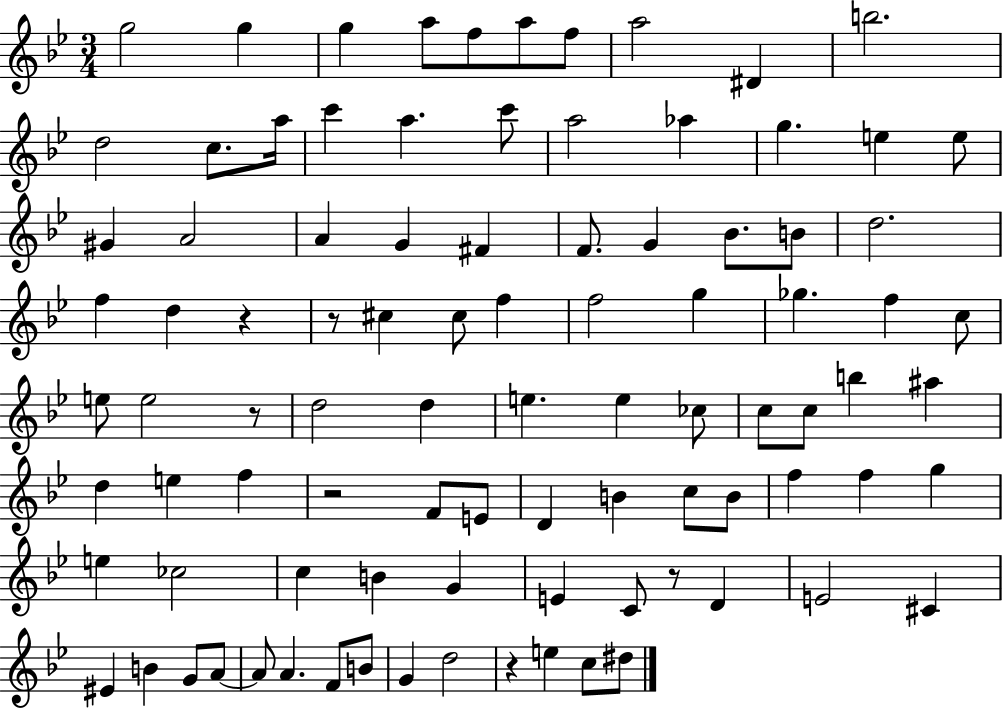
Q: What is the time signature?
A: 3/4